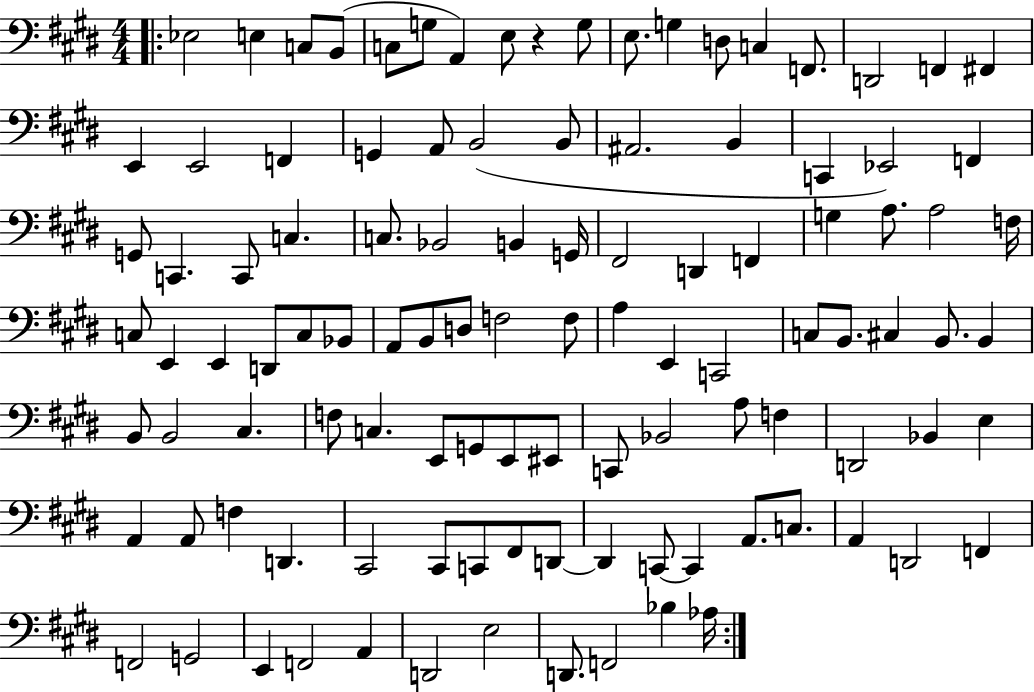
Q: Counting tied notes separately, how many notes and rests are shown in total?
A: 108